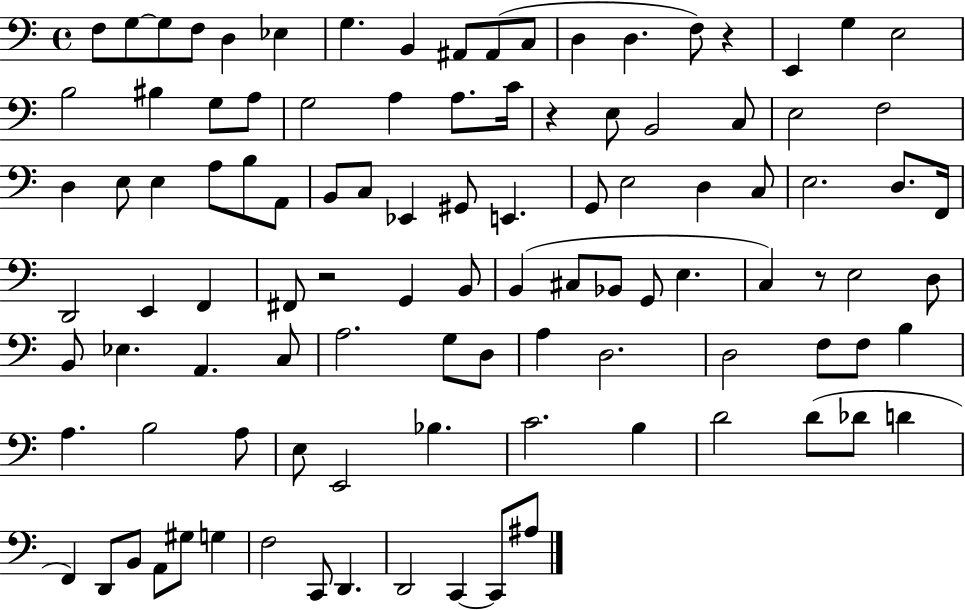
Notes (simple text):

F3/e G3/e G3/e F3/e D3/q Eb3/q G3/q. B2/q A#2/e A#2/e C3/e D3/q D3/q. F3/e R/q E2/q G3/q E3/h B3/h B#3/q G3/e A3/e G3/h A3/q A3/e. C4/s R/q E3/e B2/h C3/e E3/h F3/h D3/q E3/e E3/q A3/e B3/e A2/e B2/e C3/e Eb2/q G#2/e E2/q. G2/e E3/h D3/q C3/e E3/h. D3/e. F2/s D2/h E2/q F2/q F#2/e R/h G2/q B2/e B2/q C#3/e Bb2/e G2/e E3/q. C3/q R/e E3/h D3/e B2/e Eb3/q. A2/q. C3/e A3/h. G3/e D3/e A3/q D3/h. D3/h F3/e F3/e B3/q A3/q. B3/h A3/e E3/e E2/h Bb3/q. C4/h. B3/q D4/h D4/e Db4/e D4/q F2/q D2/e B2/e A2/e G#3/e G3/q F3/h C2/e D2/q. D2/h C2/q C2/e A#3/e